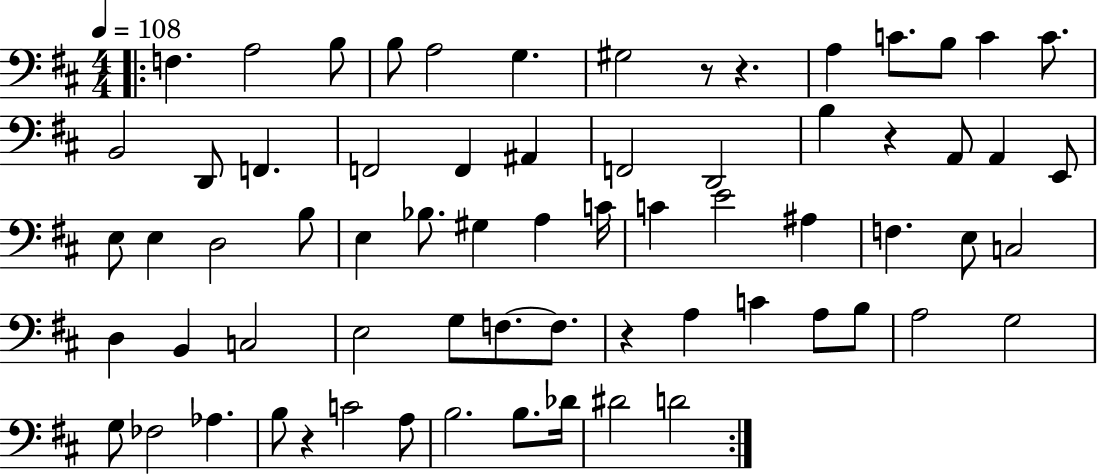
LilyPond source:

{
  \clef bass
  \numericTimeSignature
  \time 4/4
  \key d \major
  \tempo 4 = 108
  \repeat volta 2 { \bar ".|:" f4. a2 b8 | b8 a2 g4. | gis2 r8 r4. | a4 c'8. b8 c'4 c'8. | \break b,2 d,8 f,4. | f,2 f,4 ais,4 | f,2 d,2 | b4 r4 a,8 a,4 e,8 | \break e8 e4 d2 b8 | e4 bes8. gis4 a4 c'16 | c'4 e'2 ais4 | f4. e8 c2 | \break d4 b,4 c2 | e2 g8 f8.~ f8. | r4 a4 c'4 a8 b8 | a2 g2 | \break g8 fes2 aes4. | b8 r4 c'2 a8 | b2. b8. des'16 | dis'2 d'2 | \break }
}